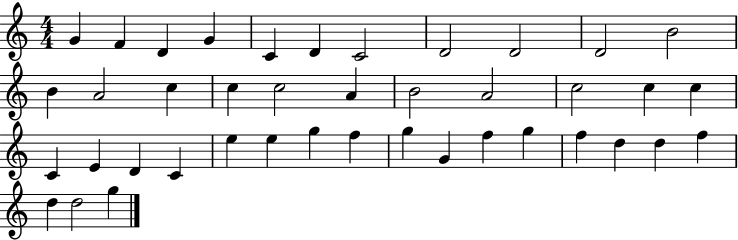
{
  \clef treble
  \numericTimeSignature
  \time 4/4
  \key c \major
  g'4 f'4 d'4 g'4 | c'4 d'4 c'2 | d'2 d'2 | d'2 b'2 | \break b'4 a'2 c''4 | c''4 c''2 a'4 | b'2 a'2 | c''2 c''4 c''4 | \break c'4 e'4 d'4 c'4 | e''4 e''4 g''4 f''4 | g''4 g'4 f''4 g''4 | f''4 d''4 d''4 f''4 | \break d''4 d''2 g''4 | \bar "|."
}